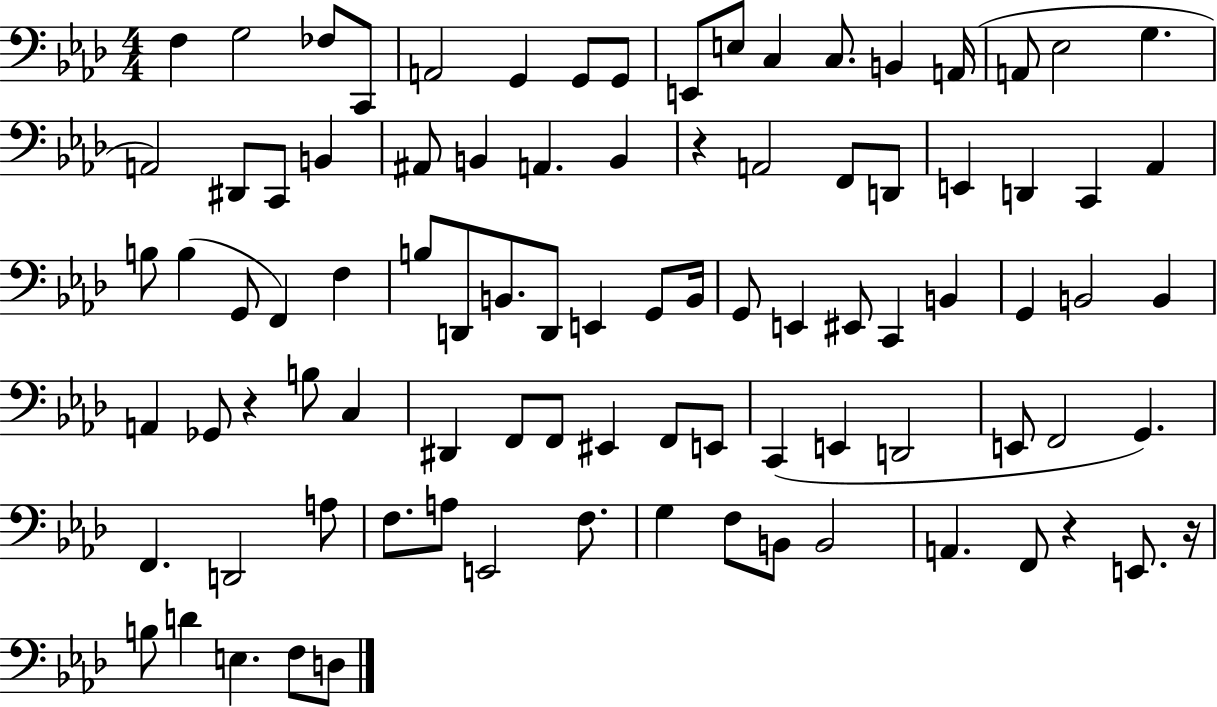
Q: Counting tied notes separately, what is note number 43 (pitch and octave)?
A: G2